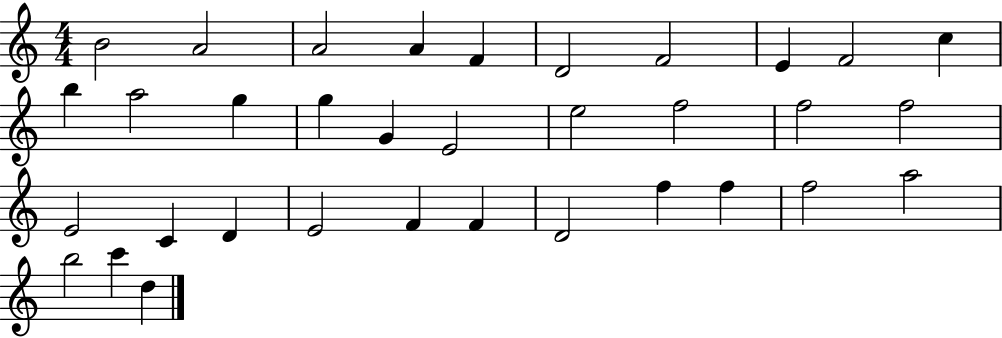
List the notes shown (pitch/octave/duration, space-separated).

B4/h A4/h A4/h A4/q F4/q D4/h F4/h E4/q F4/h C5/q B5/q A5/h G5/q G5/q G4/q E4/h E5/h F5/h F5/h F5/h E4/h C4/q D4/q E4/h F4/q F4/q D4/h F5/q F5/q F5/h A5/h B5/h C6/q D5/q